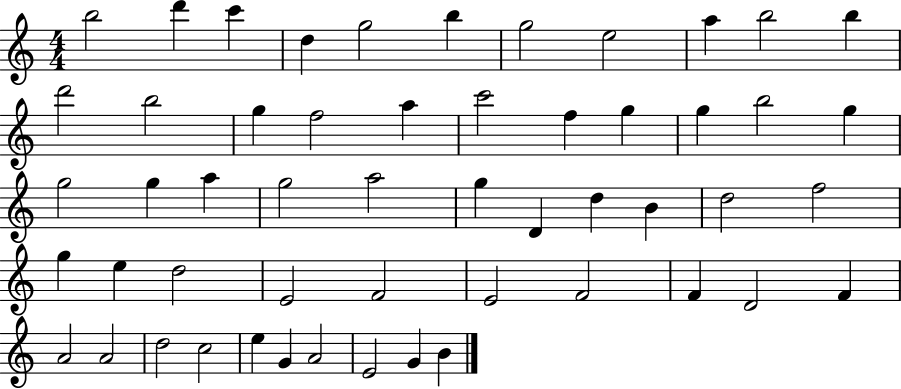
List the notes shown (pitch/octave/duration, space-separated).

B5/h D6/q C6/q D5/q G5/h B5/q G5/h E5/h A5/q B5/h B5/q D6/h B5/h G5/q F5/h A5/q C6/h F5/q G5/q G5/q B5/h G5/q G5/h G5/q A5/q G5/h A5/h G5/q D4/q D5/q B4/q D5/h F5/h G5/q E5/q D5/h E4/h F4/h E4/h F4/h F4/q D4/h F4/q A4/h A4/h D5/h C5/h E5/q G4/q A4/h E4/h G4/q B4/q